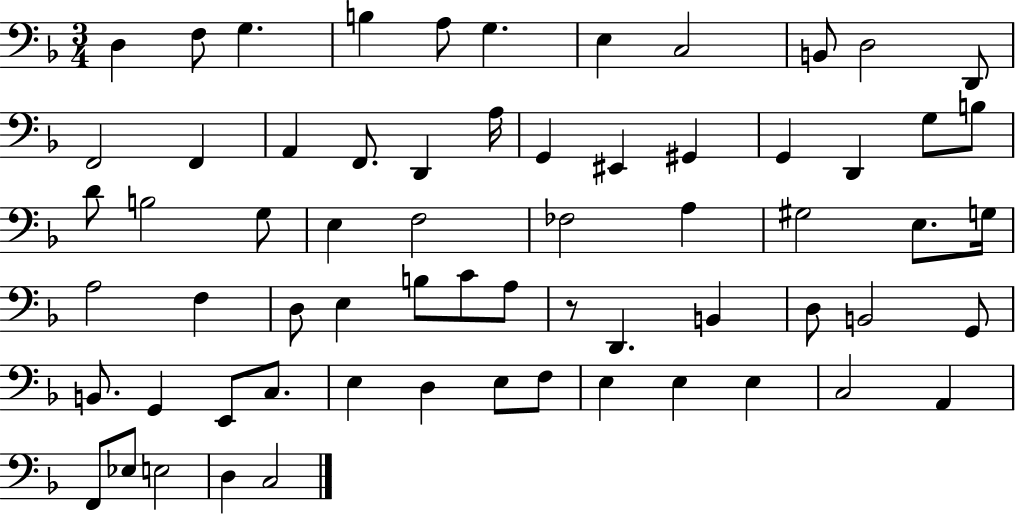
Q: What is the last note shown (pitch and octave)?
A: C3